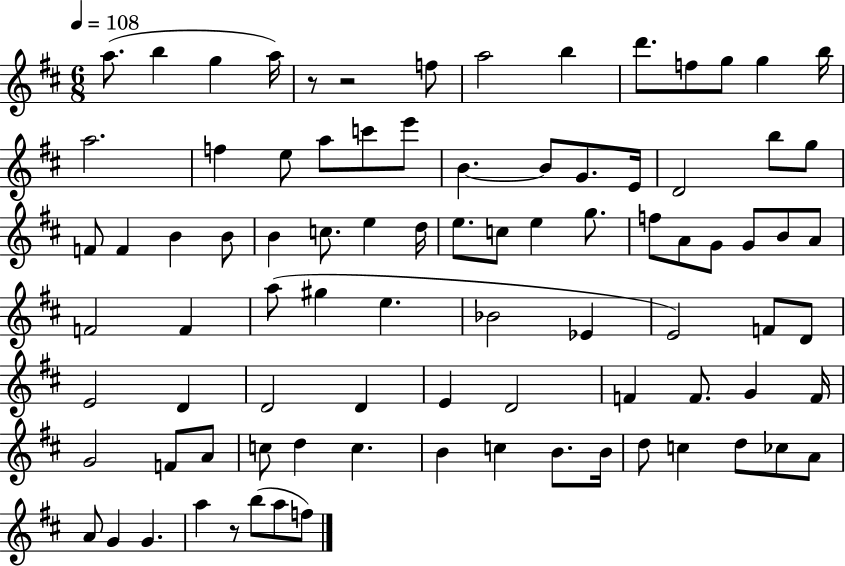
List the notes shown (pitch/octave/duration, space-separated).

A5/e. B5/q G5/q A5/s R/e R/h F5/e A5/h B5/q D6/e. F5/e G5/e G5/q B5/s A5/h. F5/q E5/e A5/e C6/e E6/e B4/q. B4/e G4/e. E4/s D4/h B5/e G5/e F4/e F4/q B4/q B4/e B4/q C5/e. E5/q D5/s E5/e. C5/e E5/q G5/e. F5/e A4/e G4/e G4/e B4/e A4/e F4/h F4/q A5/e G#5/q E5/q. Bb4/h Eb4/q E4/h F4/e D4/e E4/h D4/q D4/h D4/q E4/q D4/h F4/q F4/e. G4/q F4/s G4/h F4/e A4/e C5/e D5/q C5/q. B4/q C5/q B4/e. B4/s D5/e C5/q D5/e Cb5/e A4/e A4/e G4/q G4/q. A5/q R/e B5/e A5/e F5/e